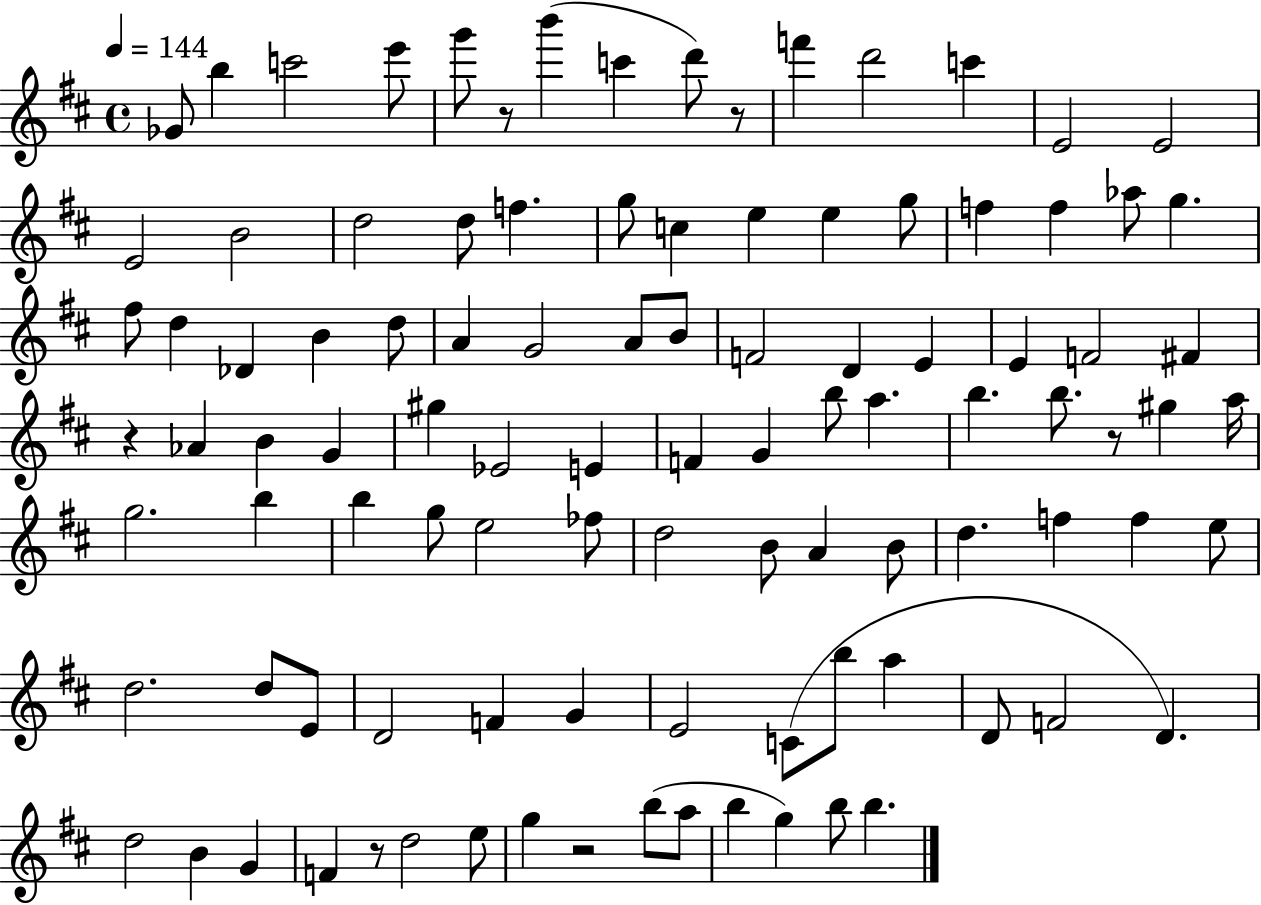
{
  \clef treble
  \time 4/4
  \defaultTimeSignature
  \key d \major
  \tempo 4 = 144
  ges'8 b''4 c'''2 e'''8 | g'''8 r8 b'''4( c'''4 d'''8) r8 | f'''4 d'''2 c'''4 | e'2 e'2 | \break e'2 b'2 | d''2 d''8 f''4. | g''8 c''4 e''4 e''4 g''8 | f''4 f''4 aes''8 g''4. | \break fis''8 d''4 des'4 b'4 d''8 | a'4 g'2 a'8 b'8 | f'2 d'4 e'4 | e'4 f'2 fis'4 | \break r4 aes'4 b'4 g'4 | gis''4 ees'2 e'4 | f'4 g'4 b''8 a''4. | b''4. b''8. r8 gis''4 a''16 | \break g''2. b''4 | b''4 g''8 e''2 fes''8 | d''2 b'8 a'4 b'8 | d''4. f''4 f''4 e''8 | \break d''2. d''8 e'8 | d'2 f'4 g'4 | e'2 c'8( b''8 a''4 | d'8 f'2 d'4.) | \break d''2 b'4 g'4 | f'4 r8 d''2 e''8 | g''4 r2 b''8( a''8 | b''4 g''4) b''8 b''4. | \break \bar "|."
}